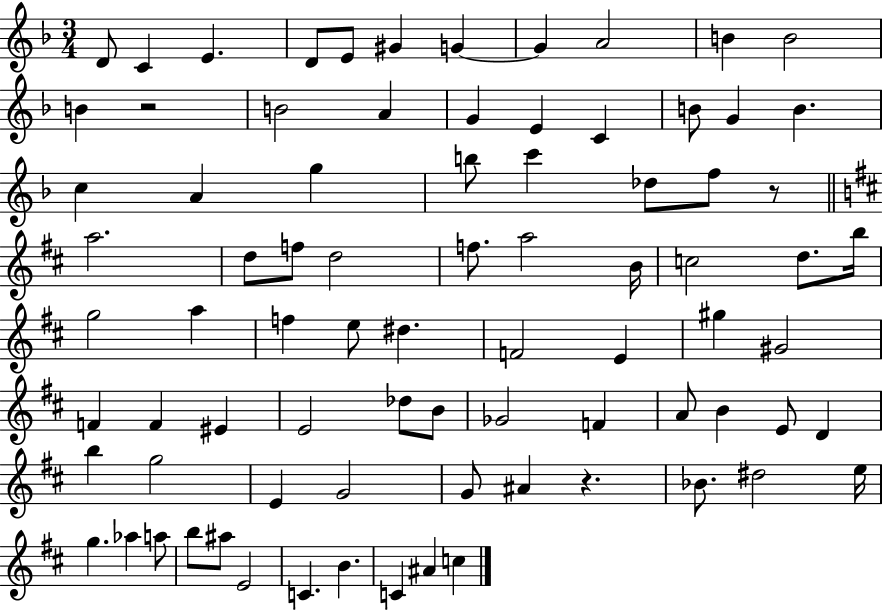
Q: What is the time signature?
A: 3/4